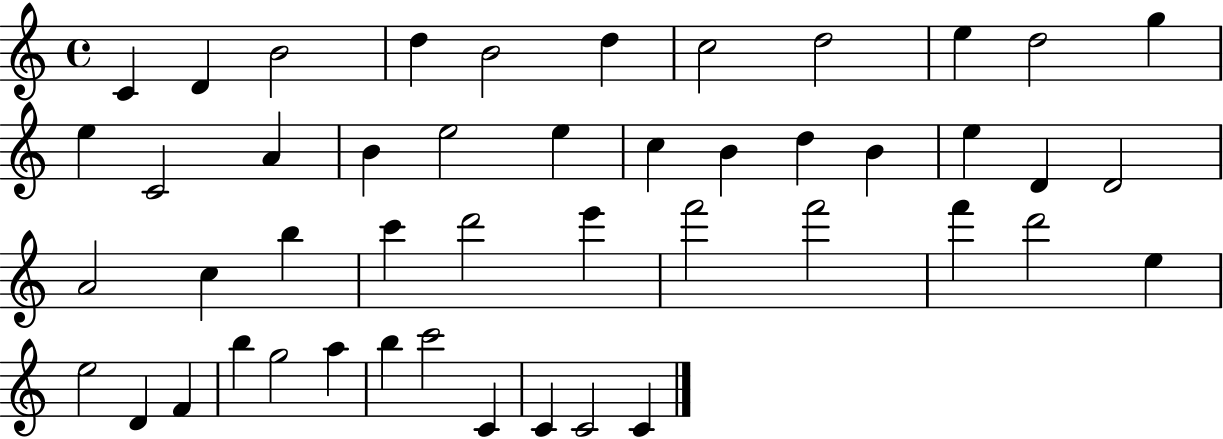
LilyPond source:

{
  \clef treble
  \time 4/4
  \defaultTimeSignature
  \key c \major
  c'4 d'4 b'2 | d''4 b'2 d''4 | c''2 d''2 | e''4 d''2 g''4 | \break e''4 c'2 a'4 | b'4 e''2 e''4 | c''4 b'4 d''4 b'4 | e''4 d'4 d'2 | \break a'2 c''4 b''4 | c'''4 d'''2 e'''4 | f'''2 f'''2 | f'''4 d'''2 e''4 | \break e''2 d'4 f'4 | b''4 g''2 a''4 | b''4 c'''2 c'4 | c'4 c'2 c'4 | \break \bar "|."
}